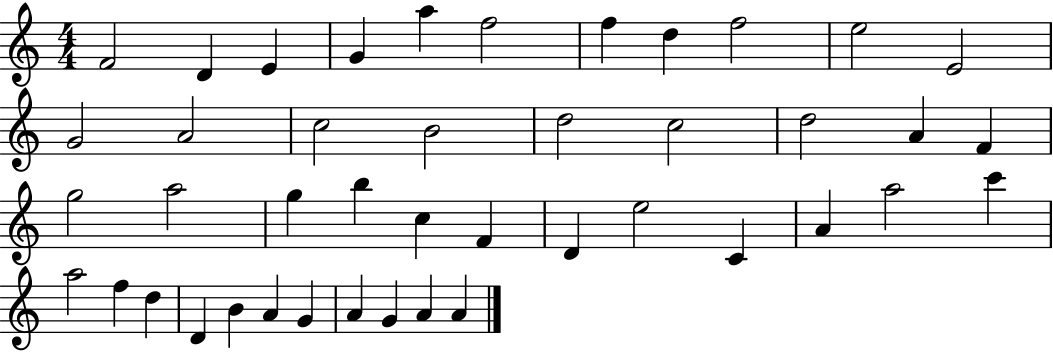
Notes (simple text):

F4/h D4/q E4/q G4/q A5/q F5/h F5/q D5/q F5/h E5/h E4/h G4/h A4/h C5/h B4/h D5/h C5/h D5/h A4/q F4/q G5/h A5/h G5/q B5/q C5/q F4/q D4/q E5/h C4/q A4/q A5/h C6/q A5/h F5/q D5/q D4/q B4/q A4/q G4/q A4/q G4/q A4/q A4/q